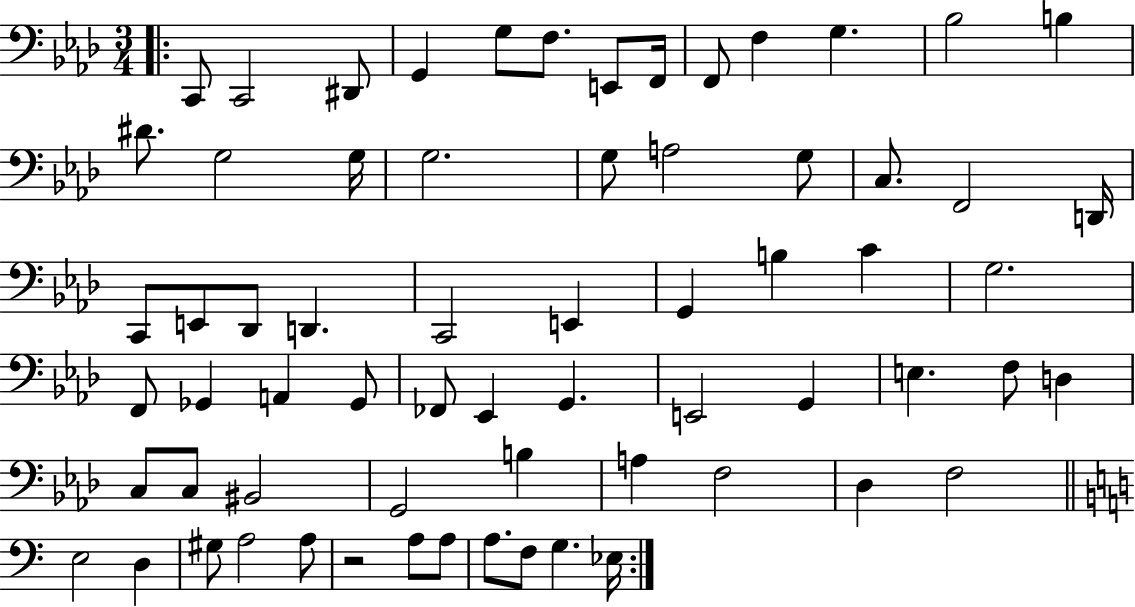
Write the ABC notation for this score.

X:1
T:
M:3/4
L:1/8
K:Ab clef=bass
|: C,, C,,4 ^D,, | G,,2 G, F,3/2 =E,, F,,/2 | F,, F,2 G,3 | B,4 =B,2 |
^D3/2 G,4 G,/2 | G,6 | G, =A,4 G, | C,3/2 F,,4 =D,,/2 |
C,, =E,, D,, =D,,3 | C,,4 =E,,2 | G,,2 =B,2 C2 | G,6 |
F,, _G,,2 =A,,2 _G,, | _F,, E,,2 G,,3 | =E,,4 G,,2 | =E,3 F, =D,2 |
C, C, ^B,,4 | G,,4 =B,2 | =A,2 F,4 | D,2 F,4 ||
K:C clef=bass
E,4 D,2 | ^G, A,4 A, | z4 A, A, | A,3/2 F, G,3 _E,/2 :|